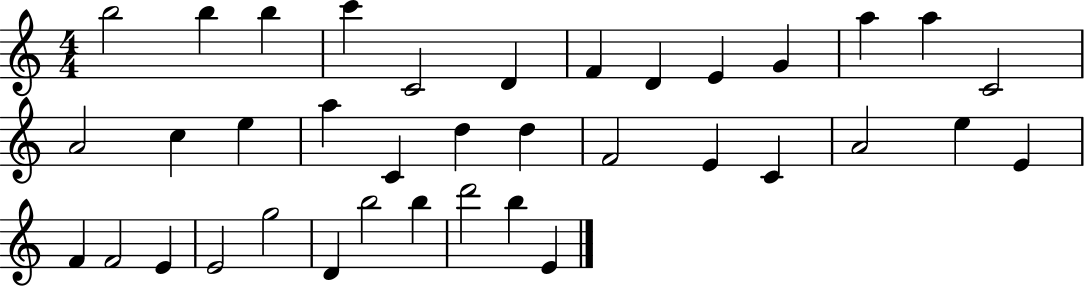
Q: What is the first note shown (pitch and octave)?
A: B5